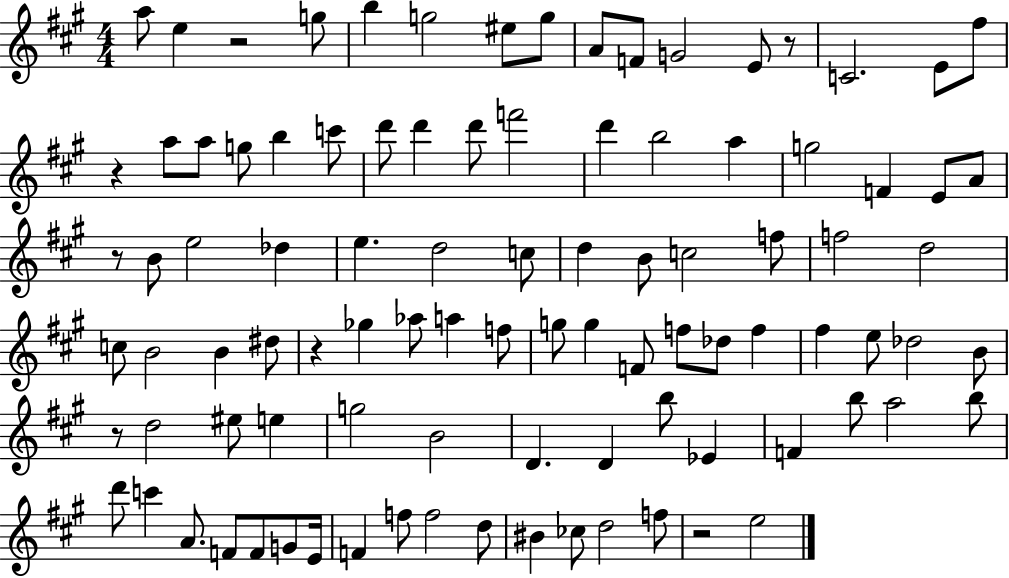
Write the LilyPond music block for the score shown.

{
  \clef treble
  \numericTimeSignature
  \time 4/4
  \key a \major
  a''8 e''4 r2 g''8 | b''4 g''2 eis''8 g''8 | a'8 f'8 g'2 e'8 r8 | c'2. e'8 fis''8 | \break r4 a''8 a''8 g''8 b''4 c'''8 | d'''8 d'''4 d'''8 f'''2 | d'''4 b''2 a''4 | g''2 f'4 e'8 a'8 | \break r8 b'8 e''2 des''4 | e''4. d''2 c''8 | d''4 b'8 c''2 f''8 | f''2 d''2 | \break c''8 b'2 b'4 dis''8 | r4 ges''4 aes''8 a''4 f''8 | g''8 g''4 f'8 f''8 des''8 f''4 | fis''4 e''8 des''2 b'8 | \break r8 d''2 eis''8 e''4 | g''2 b'2 | d'4. d'4 b''8 ees'4 | f'4 b''8 a''2 b''8 | \break d'''8 c'''4 a'8. f'8 f'8 g'8 e'16 | f'4 f''8 f''2 d''8 | bis'4 ces''8 d''2 f''8 | r2 e''2 | \break \bar "|."
}